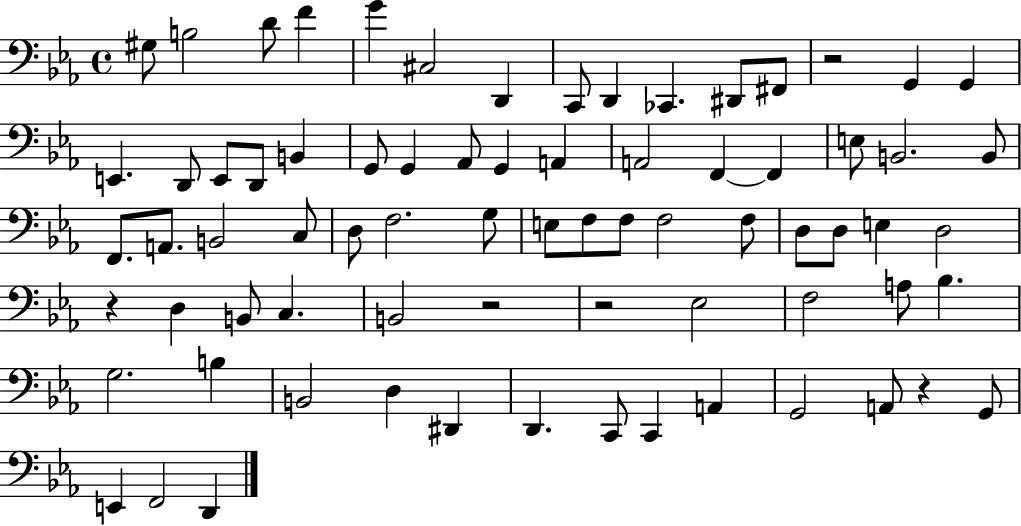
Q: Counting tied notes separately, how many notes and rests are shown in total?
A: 74